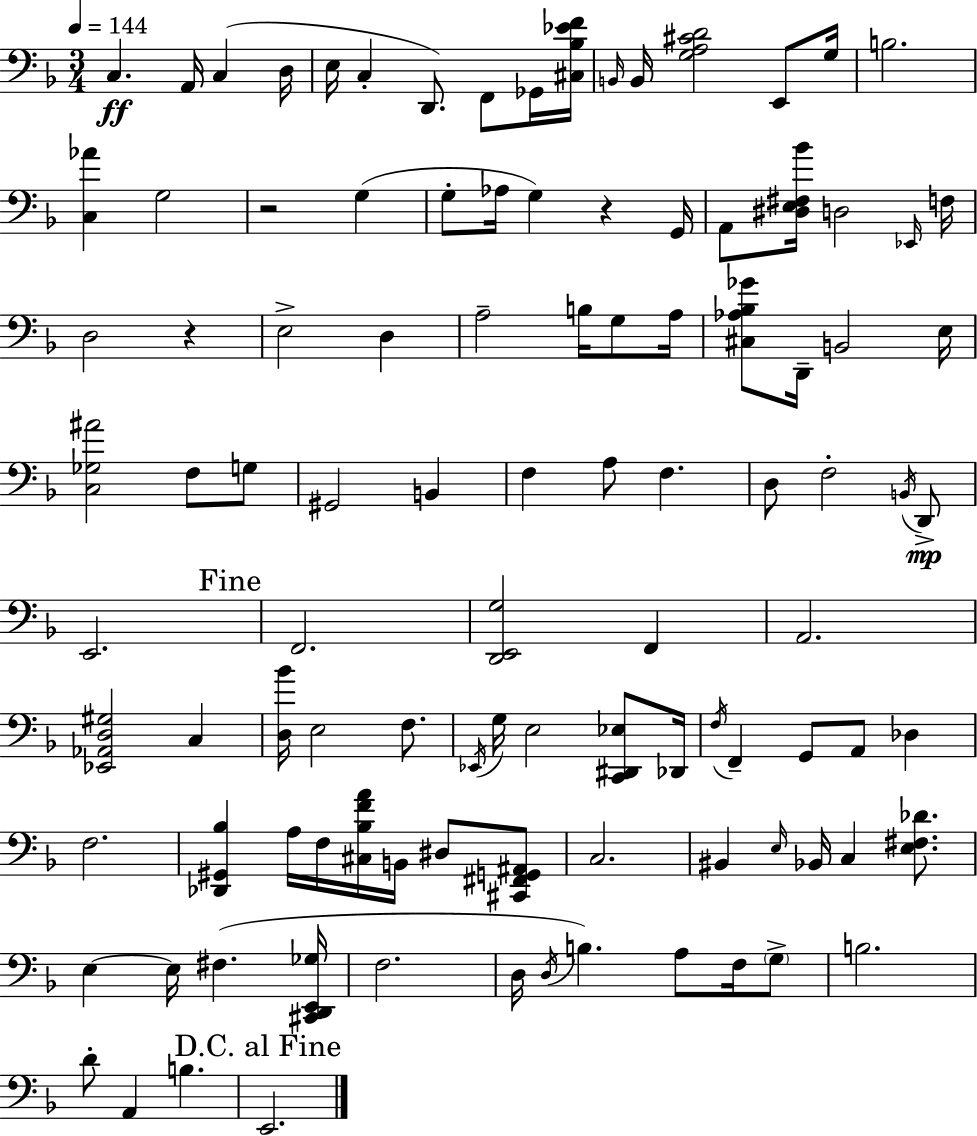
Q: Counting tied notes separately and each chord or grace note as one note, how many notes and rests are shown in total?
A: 104